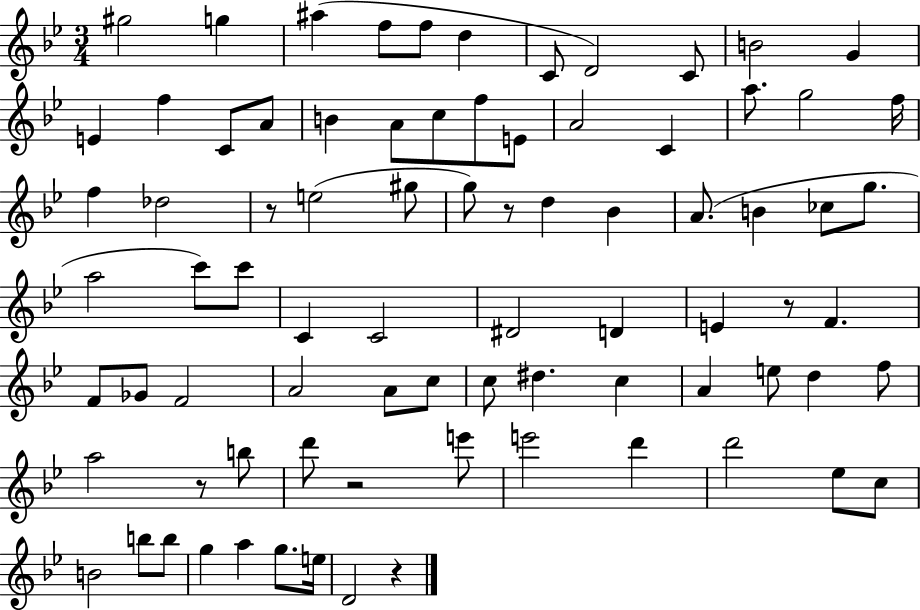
G#5/h G5/q A#5/q F5/e F5/e D5/q C4/e D4/h C4/e B4/h G4/q E4/q F5/q C4/e A4/e B4/q A4/e C5/e F5/e E4/e A4/h C4/q A5/e. G5/h F5/s F5/q Db5/h R/e E5/h G#5/e G5/e R/e D5/q Bb4/q A4/e. B4/q Cb5/e G5/e. A5/h C6/e C6/e C4/q C4/h D#4/h D4/q E4/q R/e F4/q. F4/e Gb4/e F4/h A4/h A4/e C5/e C5/e D#5/q. C5/q A4/q E5/e D5/q F5/e A5/h R/e B5/e D6/e R/h E6/e E6/h D6/q D6/h Eb5/e C5/e B4/h B5/e B5/e G5/q A5/q G5/e. E5/s D4/h R/q